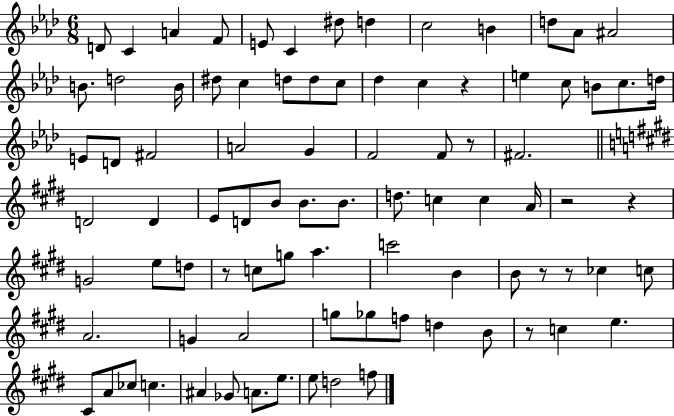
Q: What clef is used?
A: treble